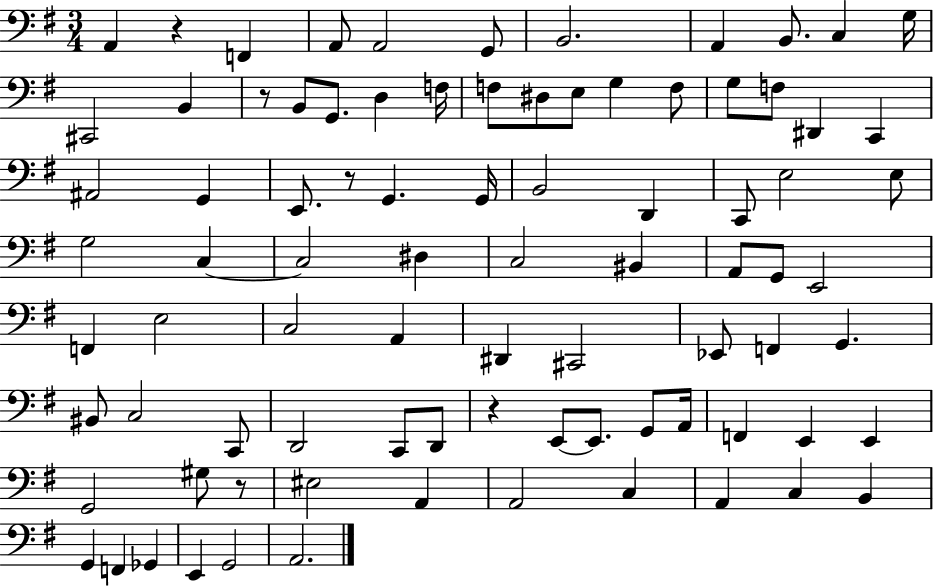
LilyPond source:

{
  \clef bass
  \numericTimeSignature
  \time 3/4
  \key g \major
  a,4 r4 f,4 | a,8 a,2 g,8 | b,2. | a,4 b,8. c4 g16 | \break cis,2 b,4 | r8 b,8 g,8. d4 f16 | f8 dis8 e8 g4 f8 | g8 f8 dis,4 c,4 | \break ais,2 g,4 | e,8. r8 g,4. g,16 | b,2 d,4 | c,8 e2 e8 | \break g2 c4~ | c2 dis4 | c2 bis,4 | a,8 g,8 e,2 | \break f,4 e2 | c2 a,4 | dis,4 cis,2 | ees,8 f,4 g,4. | \break bis,8 c2 c,8 | d,2 c,8 d,8 | r4 e,8~ e,8. g,8 a,16 | f,4 e,4 e,4 | \break g,2 gis8 r8 | eis2 a,4 | a,2 c4 | a,4 c4 b,4 | \break g,4 f,4 ges,4 | e,4 g,2 | a,2. | \bar "|."
}